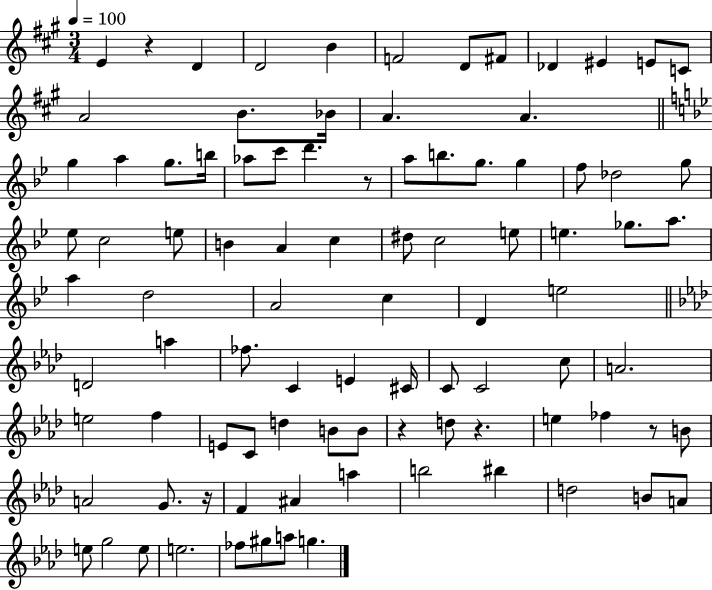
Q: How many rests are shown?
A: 6